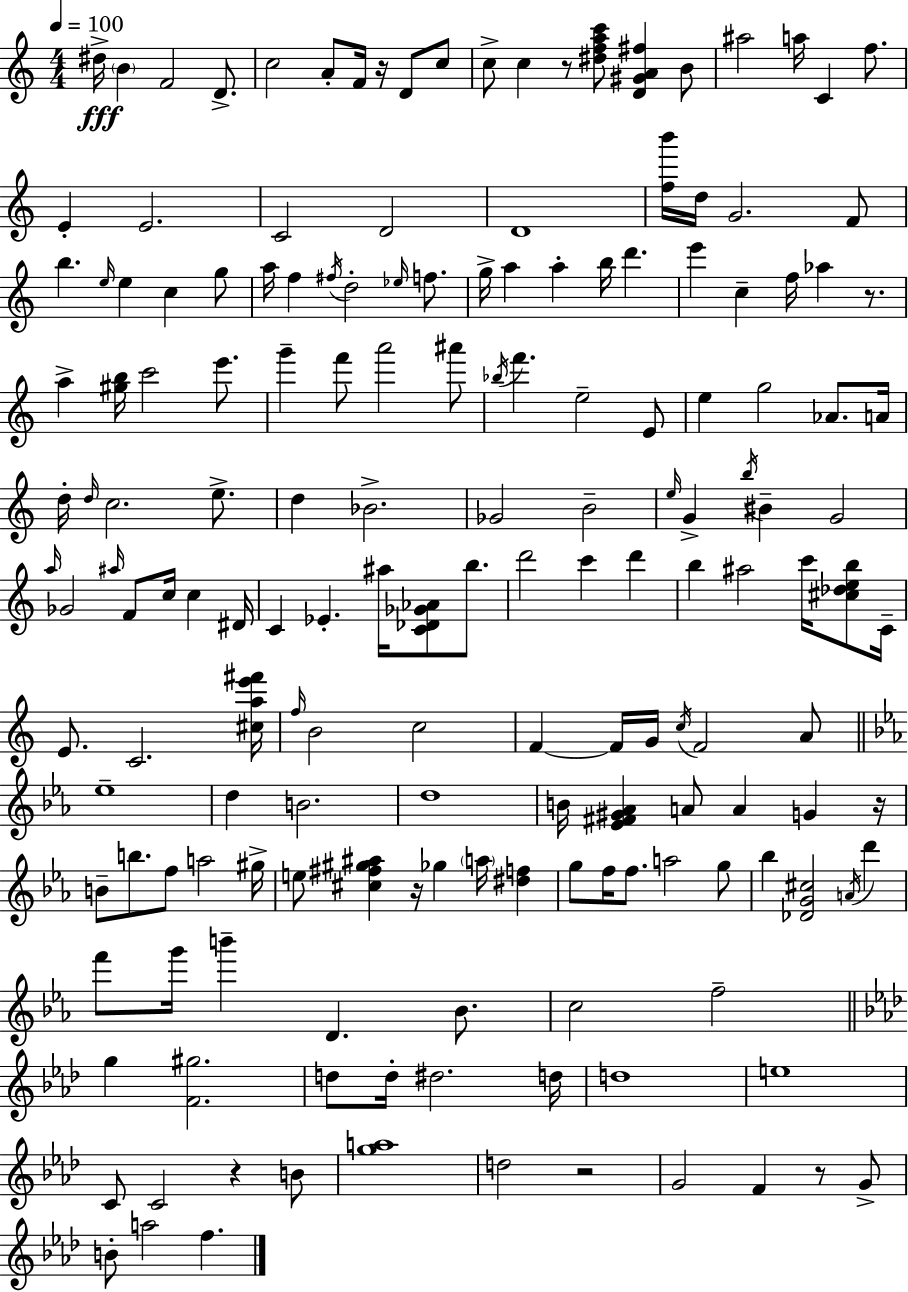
X:1
T:
M:4/4
L:1/8
Q:1/4=100
K:Am
!fff!!accent!^d/2 B2 F4 !accent!=D3/2 | c4 .A F/2 z/2 D c | !accent!c c2 z [^dfac'] [=D^GA^f]2 B | ^a4 =a/2 C2 f3/2 |
.E2 E6 | C4 D4 | D8 | [fb']/2 d/2 G6 F |
b3 {e/2} e2 c2 g | a/2 f2 {/^f/2} .d4 {_e/2} =f3/2 | !accent!g/2 a2 .a2 b/2 d'3 | e'2 !tenuto!c2 f/2 _a2 z3/2 |
!accent!a2 [^gb]/2 c'4 e'3/2 | !tenuto!g'2 f' a'4 ^a' | {/_b/2} f'3 !tenuto!e4 E | e2 g4 _A3/2 =A/2 |
.d/2 {d/2} c6 !accent!e3/2 | d2 !accent!_B6 | _G4 !tenuto!B4 | {e/2} !accent!G2 {/b/2} !tenuto!^B2 G4 |
{a/2} _G4 {^a/2} F c/2 c2 ^D/2 | C2 ._E3 ^a/2 [C_D_G_A] b3/2 | d'4 c'2 d'2 | b2 ^a4 c'/2 [^c_deb] !tenuto!=C/2 |
E3/2 C6 [^cae'^f']/2 | {f/2} B4 c4 | F2- F/2 G/2 {/c/2} F4 A ||
K:Cm
!tenuto!e8 | d2 =B6 | d8 | =B/2 [E^F^GA]2 =A =A2 =G2 z/2 |
!tenuto!=B =b3/2 f =a4 !accent!^g/2 | =e [^c^f^g^a]2 z/2 _g2 =a/2 [^d=f]2 | g f/2 f3/2 =a4 g | b2 [_DG^c]4 {/=A/2} =d'2 |
f' g'/2 !tenuto!=b'2 D3 _B3/2 | c4 !tenuto!f4 ||
K:Ab
g2 [F^g]6 | =d .=d/2 ^d6 =d/2 | =d8 | =e8 |
C C4 z2 =B | [g=a]8 | =d4 z4 | G4 F2 z !accent!G |
.=B =a4 f3 |]